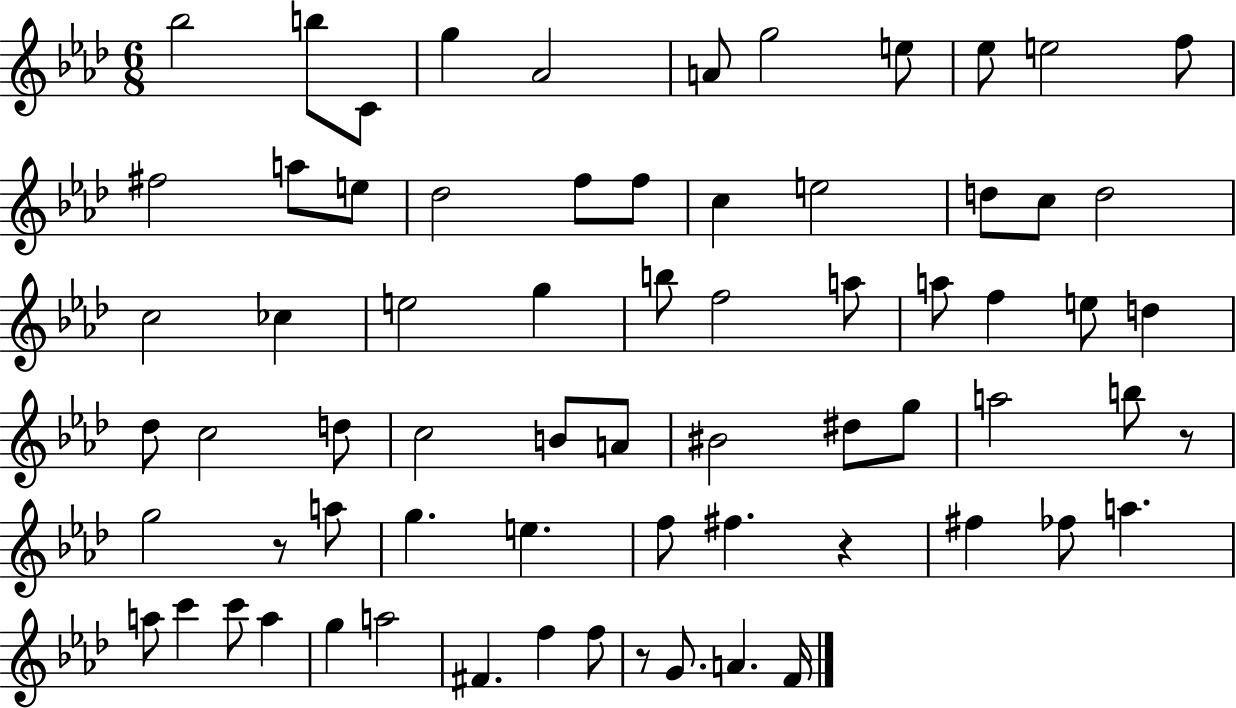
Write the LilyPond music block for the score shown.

{
  \clef treble
  \numericTimeSignature
  \time 6/8
  \key aes \major
  bes''2 b''8 c'8 | g''4 aes'2 | a'8 g''2 e''8 | ees''8 e''2 f''8 | \break fis''2 a''8 e''8 | des''2 f''8 f''8 | c''4 e''2 | d''8 c''8 d''2 | \break c''2 ces''4 | e''2 g''4 | b''8 f''2 a''8 | a''8 f''4 e''8 d''4 | \break des''8 c''2 d''8 | c''2 b'8 a'8 | bis'2 dis''8 g''8 | a''2 b''8 r8 | \break g''2 r8 a''8 | g''4. e''4. | f''8 fis''4. r4 | fis''4 fes''8 a''4. | \break a''8 c'''4 c'''8 a''4 | g''4 a''2 | fis'4. f''4 f''8 | r8 g'8. a'4. f'16 | \break \bar "|."
}